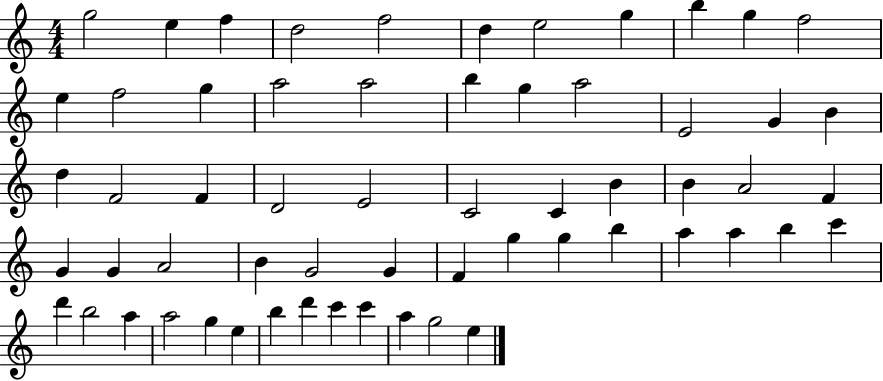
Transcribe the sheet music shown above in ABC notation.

X:1
T:
M:4/4
L:1/8
K:C
g4 e2 f2 | d4 f4 | d2 e4 g2 | b2 g2 f4 |
e2 f4 g2 | a4 a4 | b2 g2 a4 | E4 G2 B2 |
d2 F4 F2 | D4 E4 | C4 C2 B2 | B2 A4 F2 |
G2 G2 A4 | B2 G4 G2 | F2 g2 g2 b2 | a2 a2 b2 c'2 |
d'2 b4 a2 | a4 g2 e2 | b2 d'2 c'2 c'2 | a2 g4 e2 |]